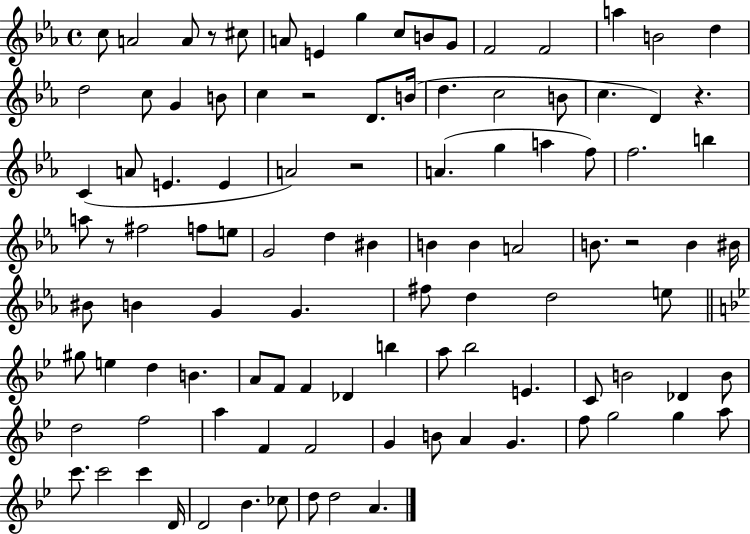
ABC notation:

X:1
T:
M:C
L:1/8
K:Eb
c =A4 =A z ^c | =A =E2 g2 c =B G | F4 F4 | =a2 =B4 d2 |
d4 c G2 =B | c2 z4 D3/2 (=B/2 | d3 c4 =B | c3 D2) z3 |
(C2 =A =E3 =E2 | =A4) z4 | (=A3 g2 =a2 f) | f6 =b2 |
=a z ^f4 =f =e | G4 d2 ^B2 | =B2 =B2 =A4 | =B3/2 z4 =B2 ^B/2 |
^B =B2 G2 G3 | ^f d2 d4 =e ||
K:Bb
^g =e2 d2 =B3 | A F F2 _D2 =b2 | a b4 =E3 | C =B4 _D2 =B |
d4 f4 | a2 F2 F4 | G2 =B A2 G3 | f g4 g2 a |
c'3/2 c'4 c'2 D/2 | D4 B3 _c | d d4 A3 |]